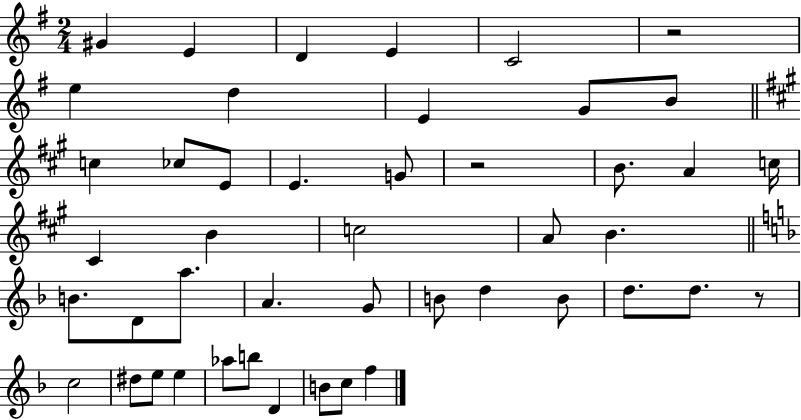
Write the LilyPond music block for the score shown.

{
  \clef treble
  \numericTimeSignature
  \time 2/4
  \key g \major
  gis'4 e'4 | d'4 e'4 | c'2 | r2 | \break e''4 d''4 | e'4 g'8 b'8 | \bar "||" \break \key a \major c''4 ces''8 e'8 | e'4. g'8 | r2 | b'8. a'4 c''16 | \break cis'4 b'4 | c''2 | a'8 b'4. | \bar "||" \break \key d \minor b'8. d'8 a''8. | a'4. g'8 | b'8 d''4 b'8 | d''8. d''8. r8 | \break c''2 | dis''8 e''8 e''4 | aes''8 b''8 d'4 | b'8 c''8 f''4 | \break \bar "|."
}